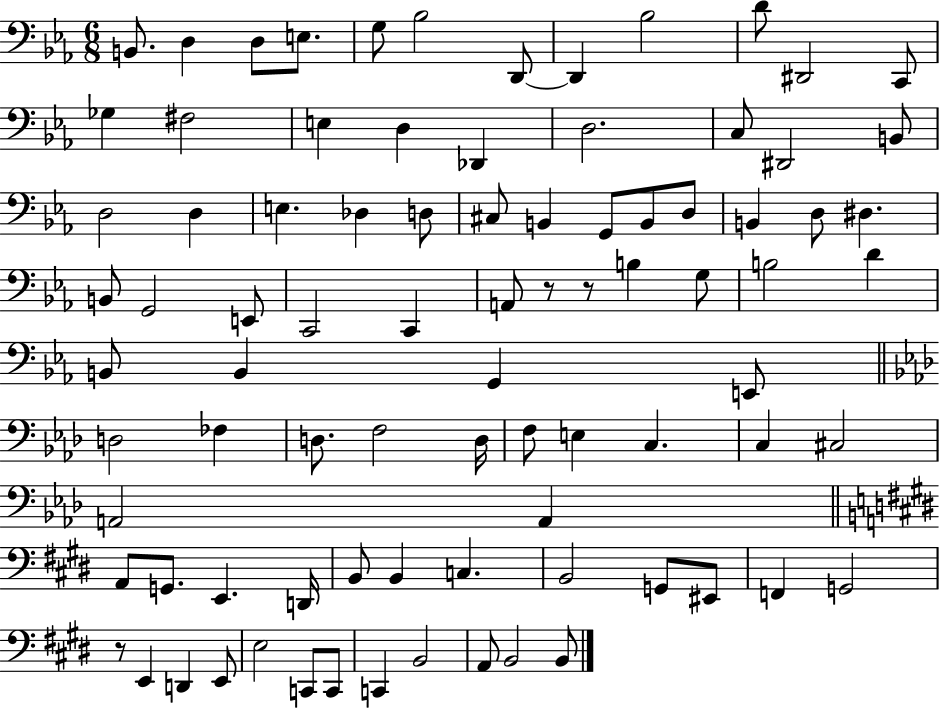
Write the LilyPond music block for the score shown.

{
  \clef bass
  \numericTimeSignature
  \time 6/8
  \key ees \major
  b,8. d4 d8 e8. | g8 bes2 d,8~ | d,4 bes2 | d'8 dis,2 c,8 | \break ges4 fis2 | e4 d4 des,4 | d2. | c8 dis,2 b,8 | \break d2 d4 | e4. des4 d8 | cis8 b,4 g,8 b,8 d8 | b,4 d8 dis4. | \break b,8 g,2 e,8 | c,2 c,4 | a,8 r8 r8 b4 g8 | b2 d'4 | \break b,8 b,4 g,4 e,8 | \bar "||" \break \key aes \major d2 fes4 | d8. f2 d16 | f8 e4 c4. | c4 cis2 | \break a,2 a,4 | \bar "||" \break \key e \major a,8 g,8. e,4. d,16 | b,8 b,4 c4. | b,2 g,8 eis,8 | f,4 g,2 | \break r8 e,4 d,4 e,8 | e2 c,8 c,8 | c,4 b,2 | a,8 b,2 b,8 | \break \bar "|."
}